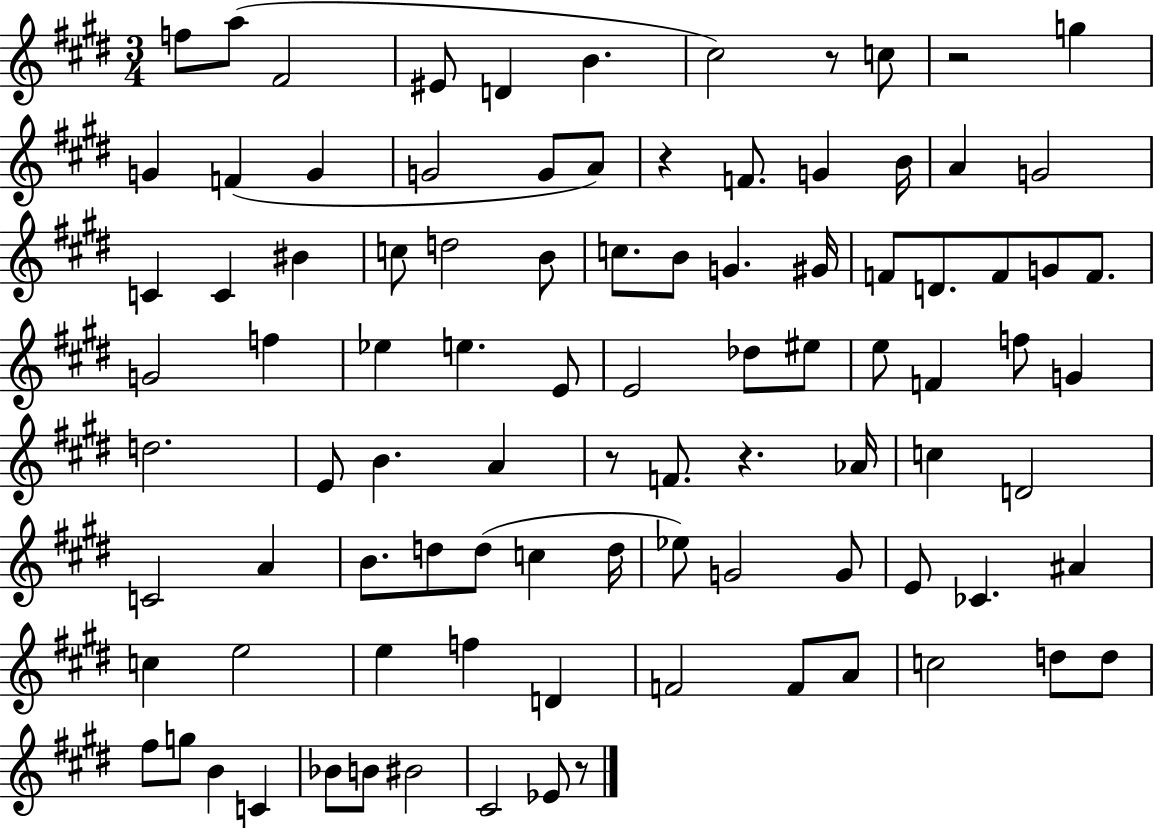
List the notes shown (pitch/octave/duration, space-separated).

F5/e A5/e F#4/h E#4/e D4/q B4/q. C#5/h R/e C5/e R/h G5/q G4/q F4/q G4/q G4/h G4/e A4/e R/q F4/e. G4/q B4/s A4/q G4/h C4/q C4/q B#4/q C5/e D5/h B4/e C5/e. B4/e G4/q. G#4/s F4/e D4/e. F4/e G4/e F4/e. G4/h F5/q Eb5/q E5/q. E4/e E4/h Db5/e E#5/e E5/e F4/q F5/e G4/q D5/h. E4/e B4/q. A4/q R/e F4/e. R/q. Ab4/s C5/q D4/h C4/h A4/q B4/e. D5/e D5/e C5/q D5/s Eb5/e G4/h G4/e E4/e Cb4/q. A#4/q C5/q E5/h E5/q F5/q D4/q F4/h F4/e A4/e C5/h D5/e D5/e F#5/e G5/e B4/q C4/q Bb4/e B4/e B#4/h C#4/h Eb4/e R/e